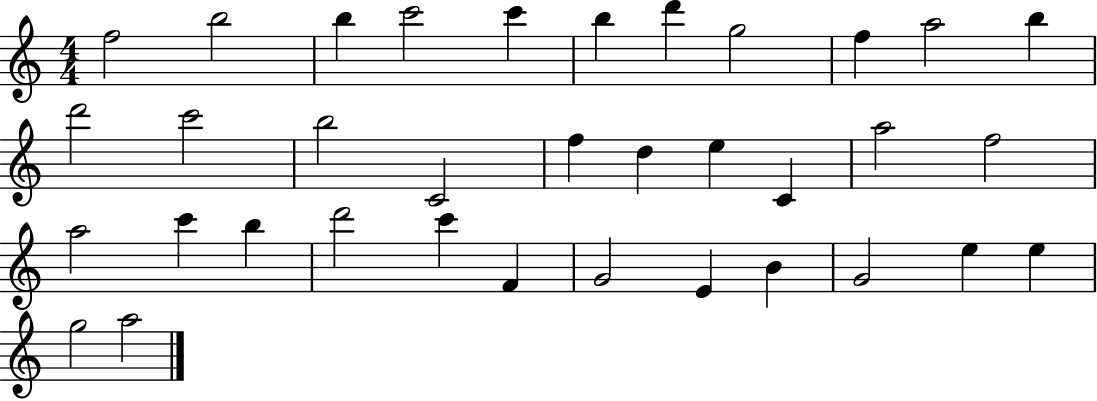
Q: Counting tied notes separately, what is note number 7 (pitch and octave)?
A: D6